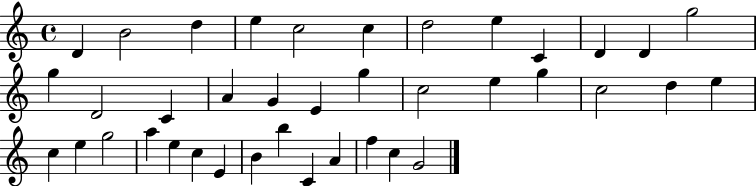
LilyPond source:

{
  \clef treble
  \time 4/4
  \defaultTimeSignature
  \key c \major
  d'4 b'2 d''4 | e''4 c''2 c''4 | d''2 e''4 c'4 | d'4 d'4 g''2 | \break g''4 d'2 c'4 | a'4 g'4 e'4 g''4 | c''2 e''4 g''4 | c''2 d''4 e''4 | \break c''4 e''4 g''2 | a''4 e''4 c''4 e'4 | b'4 b''4 c'4 a'4 | f''4 c''4 g'2 | \break \bar "|."
}